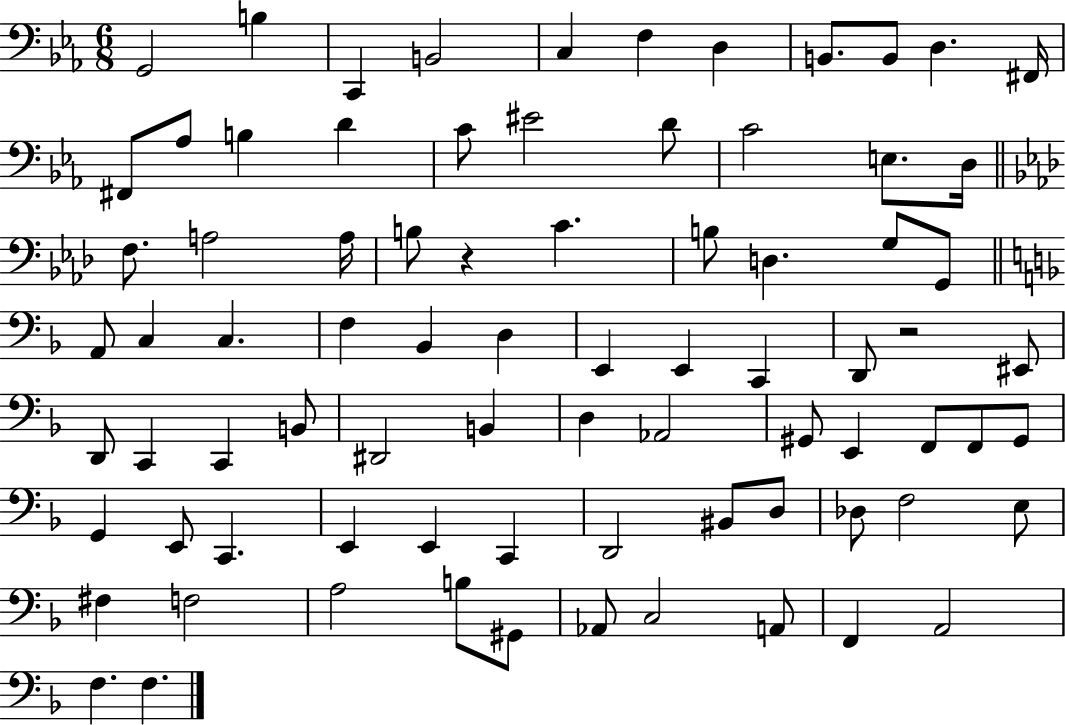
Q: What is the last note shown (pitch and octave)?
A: F3